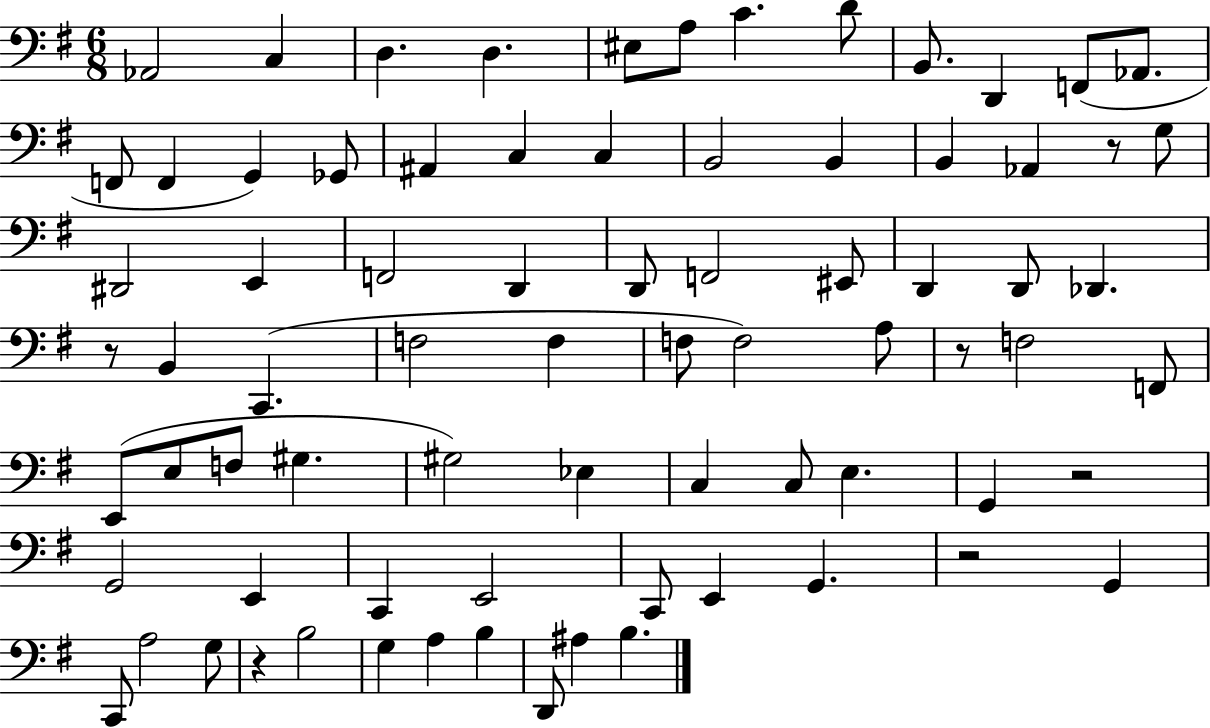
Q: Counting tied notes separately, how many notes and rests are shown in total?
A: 77